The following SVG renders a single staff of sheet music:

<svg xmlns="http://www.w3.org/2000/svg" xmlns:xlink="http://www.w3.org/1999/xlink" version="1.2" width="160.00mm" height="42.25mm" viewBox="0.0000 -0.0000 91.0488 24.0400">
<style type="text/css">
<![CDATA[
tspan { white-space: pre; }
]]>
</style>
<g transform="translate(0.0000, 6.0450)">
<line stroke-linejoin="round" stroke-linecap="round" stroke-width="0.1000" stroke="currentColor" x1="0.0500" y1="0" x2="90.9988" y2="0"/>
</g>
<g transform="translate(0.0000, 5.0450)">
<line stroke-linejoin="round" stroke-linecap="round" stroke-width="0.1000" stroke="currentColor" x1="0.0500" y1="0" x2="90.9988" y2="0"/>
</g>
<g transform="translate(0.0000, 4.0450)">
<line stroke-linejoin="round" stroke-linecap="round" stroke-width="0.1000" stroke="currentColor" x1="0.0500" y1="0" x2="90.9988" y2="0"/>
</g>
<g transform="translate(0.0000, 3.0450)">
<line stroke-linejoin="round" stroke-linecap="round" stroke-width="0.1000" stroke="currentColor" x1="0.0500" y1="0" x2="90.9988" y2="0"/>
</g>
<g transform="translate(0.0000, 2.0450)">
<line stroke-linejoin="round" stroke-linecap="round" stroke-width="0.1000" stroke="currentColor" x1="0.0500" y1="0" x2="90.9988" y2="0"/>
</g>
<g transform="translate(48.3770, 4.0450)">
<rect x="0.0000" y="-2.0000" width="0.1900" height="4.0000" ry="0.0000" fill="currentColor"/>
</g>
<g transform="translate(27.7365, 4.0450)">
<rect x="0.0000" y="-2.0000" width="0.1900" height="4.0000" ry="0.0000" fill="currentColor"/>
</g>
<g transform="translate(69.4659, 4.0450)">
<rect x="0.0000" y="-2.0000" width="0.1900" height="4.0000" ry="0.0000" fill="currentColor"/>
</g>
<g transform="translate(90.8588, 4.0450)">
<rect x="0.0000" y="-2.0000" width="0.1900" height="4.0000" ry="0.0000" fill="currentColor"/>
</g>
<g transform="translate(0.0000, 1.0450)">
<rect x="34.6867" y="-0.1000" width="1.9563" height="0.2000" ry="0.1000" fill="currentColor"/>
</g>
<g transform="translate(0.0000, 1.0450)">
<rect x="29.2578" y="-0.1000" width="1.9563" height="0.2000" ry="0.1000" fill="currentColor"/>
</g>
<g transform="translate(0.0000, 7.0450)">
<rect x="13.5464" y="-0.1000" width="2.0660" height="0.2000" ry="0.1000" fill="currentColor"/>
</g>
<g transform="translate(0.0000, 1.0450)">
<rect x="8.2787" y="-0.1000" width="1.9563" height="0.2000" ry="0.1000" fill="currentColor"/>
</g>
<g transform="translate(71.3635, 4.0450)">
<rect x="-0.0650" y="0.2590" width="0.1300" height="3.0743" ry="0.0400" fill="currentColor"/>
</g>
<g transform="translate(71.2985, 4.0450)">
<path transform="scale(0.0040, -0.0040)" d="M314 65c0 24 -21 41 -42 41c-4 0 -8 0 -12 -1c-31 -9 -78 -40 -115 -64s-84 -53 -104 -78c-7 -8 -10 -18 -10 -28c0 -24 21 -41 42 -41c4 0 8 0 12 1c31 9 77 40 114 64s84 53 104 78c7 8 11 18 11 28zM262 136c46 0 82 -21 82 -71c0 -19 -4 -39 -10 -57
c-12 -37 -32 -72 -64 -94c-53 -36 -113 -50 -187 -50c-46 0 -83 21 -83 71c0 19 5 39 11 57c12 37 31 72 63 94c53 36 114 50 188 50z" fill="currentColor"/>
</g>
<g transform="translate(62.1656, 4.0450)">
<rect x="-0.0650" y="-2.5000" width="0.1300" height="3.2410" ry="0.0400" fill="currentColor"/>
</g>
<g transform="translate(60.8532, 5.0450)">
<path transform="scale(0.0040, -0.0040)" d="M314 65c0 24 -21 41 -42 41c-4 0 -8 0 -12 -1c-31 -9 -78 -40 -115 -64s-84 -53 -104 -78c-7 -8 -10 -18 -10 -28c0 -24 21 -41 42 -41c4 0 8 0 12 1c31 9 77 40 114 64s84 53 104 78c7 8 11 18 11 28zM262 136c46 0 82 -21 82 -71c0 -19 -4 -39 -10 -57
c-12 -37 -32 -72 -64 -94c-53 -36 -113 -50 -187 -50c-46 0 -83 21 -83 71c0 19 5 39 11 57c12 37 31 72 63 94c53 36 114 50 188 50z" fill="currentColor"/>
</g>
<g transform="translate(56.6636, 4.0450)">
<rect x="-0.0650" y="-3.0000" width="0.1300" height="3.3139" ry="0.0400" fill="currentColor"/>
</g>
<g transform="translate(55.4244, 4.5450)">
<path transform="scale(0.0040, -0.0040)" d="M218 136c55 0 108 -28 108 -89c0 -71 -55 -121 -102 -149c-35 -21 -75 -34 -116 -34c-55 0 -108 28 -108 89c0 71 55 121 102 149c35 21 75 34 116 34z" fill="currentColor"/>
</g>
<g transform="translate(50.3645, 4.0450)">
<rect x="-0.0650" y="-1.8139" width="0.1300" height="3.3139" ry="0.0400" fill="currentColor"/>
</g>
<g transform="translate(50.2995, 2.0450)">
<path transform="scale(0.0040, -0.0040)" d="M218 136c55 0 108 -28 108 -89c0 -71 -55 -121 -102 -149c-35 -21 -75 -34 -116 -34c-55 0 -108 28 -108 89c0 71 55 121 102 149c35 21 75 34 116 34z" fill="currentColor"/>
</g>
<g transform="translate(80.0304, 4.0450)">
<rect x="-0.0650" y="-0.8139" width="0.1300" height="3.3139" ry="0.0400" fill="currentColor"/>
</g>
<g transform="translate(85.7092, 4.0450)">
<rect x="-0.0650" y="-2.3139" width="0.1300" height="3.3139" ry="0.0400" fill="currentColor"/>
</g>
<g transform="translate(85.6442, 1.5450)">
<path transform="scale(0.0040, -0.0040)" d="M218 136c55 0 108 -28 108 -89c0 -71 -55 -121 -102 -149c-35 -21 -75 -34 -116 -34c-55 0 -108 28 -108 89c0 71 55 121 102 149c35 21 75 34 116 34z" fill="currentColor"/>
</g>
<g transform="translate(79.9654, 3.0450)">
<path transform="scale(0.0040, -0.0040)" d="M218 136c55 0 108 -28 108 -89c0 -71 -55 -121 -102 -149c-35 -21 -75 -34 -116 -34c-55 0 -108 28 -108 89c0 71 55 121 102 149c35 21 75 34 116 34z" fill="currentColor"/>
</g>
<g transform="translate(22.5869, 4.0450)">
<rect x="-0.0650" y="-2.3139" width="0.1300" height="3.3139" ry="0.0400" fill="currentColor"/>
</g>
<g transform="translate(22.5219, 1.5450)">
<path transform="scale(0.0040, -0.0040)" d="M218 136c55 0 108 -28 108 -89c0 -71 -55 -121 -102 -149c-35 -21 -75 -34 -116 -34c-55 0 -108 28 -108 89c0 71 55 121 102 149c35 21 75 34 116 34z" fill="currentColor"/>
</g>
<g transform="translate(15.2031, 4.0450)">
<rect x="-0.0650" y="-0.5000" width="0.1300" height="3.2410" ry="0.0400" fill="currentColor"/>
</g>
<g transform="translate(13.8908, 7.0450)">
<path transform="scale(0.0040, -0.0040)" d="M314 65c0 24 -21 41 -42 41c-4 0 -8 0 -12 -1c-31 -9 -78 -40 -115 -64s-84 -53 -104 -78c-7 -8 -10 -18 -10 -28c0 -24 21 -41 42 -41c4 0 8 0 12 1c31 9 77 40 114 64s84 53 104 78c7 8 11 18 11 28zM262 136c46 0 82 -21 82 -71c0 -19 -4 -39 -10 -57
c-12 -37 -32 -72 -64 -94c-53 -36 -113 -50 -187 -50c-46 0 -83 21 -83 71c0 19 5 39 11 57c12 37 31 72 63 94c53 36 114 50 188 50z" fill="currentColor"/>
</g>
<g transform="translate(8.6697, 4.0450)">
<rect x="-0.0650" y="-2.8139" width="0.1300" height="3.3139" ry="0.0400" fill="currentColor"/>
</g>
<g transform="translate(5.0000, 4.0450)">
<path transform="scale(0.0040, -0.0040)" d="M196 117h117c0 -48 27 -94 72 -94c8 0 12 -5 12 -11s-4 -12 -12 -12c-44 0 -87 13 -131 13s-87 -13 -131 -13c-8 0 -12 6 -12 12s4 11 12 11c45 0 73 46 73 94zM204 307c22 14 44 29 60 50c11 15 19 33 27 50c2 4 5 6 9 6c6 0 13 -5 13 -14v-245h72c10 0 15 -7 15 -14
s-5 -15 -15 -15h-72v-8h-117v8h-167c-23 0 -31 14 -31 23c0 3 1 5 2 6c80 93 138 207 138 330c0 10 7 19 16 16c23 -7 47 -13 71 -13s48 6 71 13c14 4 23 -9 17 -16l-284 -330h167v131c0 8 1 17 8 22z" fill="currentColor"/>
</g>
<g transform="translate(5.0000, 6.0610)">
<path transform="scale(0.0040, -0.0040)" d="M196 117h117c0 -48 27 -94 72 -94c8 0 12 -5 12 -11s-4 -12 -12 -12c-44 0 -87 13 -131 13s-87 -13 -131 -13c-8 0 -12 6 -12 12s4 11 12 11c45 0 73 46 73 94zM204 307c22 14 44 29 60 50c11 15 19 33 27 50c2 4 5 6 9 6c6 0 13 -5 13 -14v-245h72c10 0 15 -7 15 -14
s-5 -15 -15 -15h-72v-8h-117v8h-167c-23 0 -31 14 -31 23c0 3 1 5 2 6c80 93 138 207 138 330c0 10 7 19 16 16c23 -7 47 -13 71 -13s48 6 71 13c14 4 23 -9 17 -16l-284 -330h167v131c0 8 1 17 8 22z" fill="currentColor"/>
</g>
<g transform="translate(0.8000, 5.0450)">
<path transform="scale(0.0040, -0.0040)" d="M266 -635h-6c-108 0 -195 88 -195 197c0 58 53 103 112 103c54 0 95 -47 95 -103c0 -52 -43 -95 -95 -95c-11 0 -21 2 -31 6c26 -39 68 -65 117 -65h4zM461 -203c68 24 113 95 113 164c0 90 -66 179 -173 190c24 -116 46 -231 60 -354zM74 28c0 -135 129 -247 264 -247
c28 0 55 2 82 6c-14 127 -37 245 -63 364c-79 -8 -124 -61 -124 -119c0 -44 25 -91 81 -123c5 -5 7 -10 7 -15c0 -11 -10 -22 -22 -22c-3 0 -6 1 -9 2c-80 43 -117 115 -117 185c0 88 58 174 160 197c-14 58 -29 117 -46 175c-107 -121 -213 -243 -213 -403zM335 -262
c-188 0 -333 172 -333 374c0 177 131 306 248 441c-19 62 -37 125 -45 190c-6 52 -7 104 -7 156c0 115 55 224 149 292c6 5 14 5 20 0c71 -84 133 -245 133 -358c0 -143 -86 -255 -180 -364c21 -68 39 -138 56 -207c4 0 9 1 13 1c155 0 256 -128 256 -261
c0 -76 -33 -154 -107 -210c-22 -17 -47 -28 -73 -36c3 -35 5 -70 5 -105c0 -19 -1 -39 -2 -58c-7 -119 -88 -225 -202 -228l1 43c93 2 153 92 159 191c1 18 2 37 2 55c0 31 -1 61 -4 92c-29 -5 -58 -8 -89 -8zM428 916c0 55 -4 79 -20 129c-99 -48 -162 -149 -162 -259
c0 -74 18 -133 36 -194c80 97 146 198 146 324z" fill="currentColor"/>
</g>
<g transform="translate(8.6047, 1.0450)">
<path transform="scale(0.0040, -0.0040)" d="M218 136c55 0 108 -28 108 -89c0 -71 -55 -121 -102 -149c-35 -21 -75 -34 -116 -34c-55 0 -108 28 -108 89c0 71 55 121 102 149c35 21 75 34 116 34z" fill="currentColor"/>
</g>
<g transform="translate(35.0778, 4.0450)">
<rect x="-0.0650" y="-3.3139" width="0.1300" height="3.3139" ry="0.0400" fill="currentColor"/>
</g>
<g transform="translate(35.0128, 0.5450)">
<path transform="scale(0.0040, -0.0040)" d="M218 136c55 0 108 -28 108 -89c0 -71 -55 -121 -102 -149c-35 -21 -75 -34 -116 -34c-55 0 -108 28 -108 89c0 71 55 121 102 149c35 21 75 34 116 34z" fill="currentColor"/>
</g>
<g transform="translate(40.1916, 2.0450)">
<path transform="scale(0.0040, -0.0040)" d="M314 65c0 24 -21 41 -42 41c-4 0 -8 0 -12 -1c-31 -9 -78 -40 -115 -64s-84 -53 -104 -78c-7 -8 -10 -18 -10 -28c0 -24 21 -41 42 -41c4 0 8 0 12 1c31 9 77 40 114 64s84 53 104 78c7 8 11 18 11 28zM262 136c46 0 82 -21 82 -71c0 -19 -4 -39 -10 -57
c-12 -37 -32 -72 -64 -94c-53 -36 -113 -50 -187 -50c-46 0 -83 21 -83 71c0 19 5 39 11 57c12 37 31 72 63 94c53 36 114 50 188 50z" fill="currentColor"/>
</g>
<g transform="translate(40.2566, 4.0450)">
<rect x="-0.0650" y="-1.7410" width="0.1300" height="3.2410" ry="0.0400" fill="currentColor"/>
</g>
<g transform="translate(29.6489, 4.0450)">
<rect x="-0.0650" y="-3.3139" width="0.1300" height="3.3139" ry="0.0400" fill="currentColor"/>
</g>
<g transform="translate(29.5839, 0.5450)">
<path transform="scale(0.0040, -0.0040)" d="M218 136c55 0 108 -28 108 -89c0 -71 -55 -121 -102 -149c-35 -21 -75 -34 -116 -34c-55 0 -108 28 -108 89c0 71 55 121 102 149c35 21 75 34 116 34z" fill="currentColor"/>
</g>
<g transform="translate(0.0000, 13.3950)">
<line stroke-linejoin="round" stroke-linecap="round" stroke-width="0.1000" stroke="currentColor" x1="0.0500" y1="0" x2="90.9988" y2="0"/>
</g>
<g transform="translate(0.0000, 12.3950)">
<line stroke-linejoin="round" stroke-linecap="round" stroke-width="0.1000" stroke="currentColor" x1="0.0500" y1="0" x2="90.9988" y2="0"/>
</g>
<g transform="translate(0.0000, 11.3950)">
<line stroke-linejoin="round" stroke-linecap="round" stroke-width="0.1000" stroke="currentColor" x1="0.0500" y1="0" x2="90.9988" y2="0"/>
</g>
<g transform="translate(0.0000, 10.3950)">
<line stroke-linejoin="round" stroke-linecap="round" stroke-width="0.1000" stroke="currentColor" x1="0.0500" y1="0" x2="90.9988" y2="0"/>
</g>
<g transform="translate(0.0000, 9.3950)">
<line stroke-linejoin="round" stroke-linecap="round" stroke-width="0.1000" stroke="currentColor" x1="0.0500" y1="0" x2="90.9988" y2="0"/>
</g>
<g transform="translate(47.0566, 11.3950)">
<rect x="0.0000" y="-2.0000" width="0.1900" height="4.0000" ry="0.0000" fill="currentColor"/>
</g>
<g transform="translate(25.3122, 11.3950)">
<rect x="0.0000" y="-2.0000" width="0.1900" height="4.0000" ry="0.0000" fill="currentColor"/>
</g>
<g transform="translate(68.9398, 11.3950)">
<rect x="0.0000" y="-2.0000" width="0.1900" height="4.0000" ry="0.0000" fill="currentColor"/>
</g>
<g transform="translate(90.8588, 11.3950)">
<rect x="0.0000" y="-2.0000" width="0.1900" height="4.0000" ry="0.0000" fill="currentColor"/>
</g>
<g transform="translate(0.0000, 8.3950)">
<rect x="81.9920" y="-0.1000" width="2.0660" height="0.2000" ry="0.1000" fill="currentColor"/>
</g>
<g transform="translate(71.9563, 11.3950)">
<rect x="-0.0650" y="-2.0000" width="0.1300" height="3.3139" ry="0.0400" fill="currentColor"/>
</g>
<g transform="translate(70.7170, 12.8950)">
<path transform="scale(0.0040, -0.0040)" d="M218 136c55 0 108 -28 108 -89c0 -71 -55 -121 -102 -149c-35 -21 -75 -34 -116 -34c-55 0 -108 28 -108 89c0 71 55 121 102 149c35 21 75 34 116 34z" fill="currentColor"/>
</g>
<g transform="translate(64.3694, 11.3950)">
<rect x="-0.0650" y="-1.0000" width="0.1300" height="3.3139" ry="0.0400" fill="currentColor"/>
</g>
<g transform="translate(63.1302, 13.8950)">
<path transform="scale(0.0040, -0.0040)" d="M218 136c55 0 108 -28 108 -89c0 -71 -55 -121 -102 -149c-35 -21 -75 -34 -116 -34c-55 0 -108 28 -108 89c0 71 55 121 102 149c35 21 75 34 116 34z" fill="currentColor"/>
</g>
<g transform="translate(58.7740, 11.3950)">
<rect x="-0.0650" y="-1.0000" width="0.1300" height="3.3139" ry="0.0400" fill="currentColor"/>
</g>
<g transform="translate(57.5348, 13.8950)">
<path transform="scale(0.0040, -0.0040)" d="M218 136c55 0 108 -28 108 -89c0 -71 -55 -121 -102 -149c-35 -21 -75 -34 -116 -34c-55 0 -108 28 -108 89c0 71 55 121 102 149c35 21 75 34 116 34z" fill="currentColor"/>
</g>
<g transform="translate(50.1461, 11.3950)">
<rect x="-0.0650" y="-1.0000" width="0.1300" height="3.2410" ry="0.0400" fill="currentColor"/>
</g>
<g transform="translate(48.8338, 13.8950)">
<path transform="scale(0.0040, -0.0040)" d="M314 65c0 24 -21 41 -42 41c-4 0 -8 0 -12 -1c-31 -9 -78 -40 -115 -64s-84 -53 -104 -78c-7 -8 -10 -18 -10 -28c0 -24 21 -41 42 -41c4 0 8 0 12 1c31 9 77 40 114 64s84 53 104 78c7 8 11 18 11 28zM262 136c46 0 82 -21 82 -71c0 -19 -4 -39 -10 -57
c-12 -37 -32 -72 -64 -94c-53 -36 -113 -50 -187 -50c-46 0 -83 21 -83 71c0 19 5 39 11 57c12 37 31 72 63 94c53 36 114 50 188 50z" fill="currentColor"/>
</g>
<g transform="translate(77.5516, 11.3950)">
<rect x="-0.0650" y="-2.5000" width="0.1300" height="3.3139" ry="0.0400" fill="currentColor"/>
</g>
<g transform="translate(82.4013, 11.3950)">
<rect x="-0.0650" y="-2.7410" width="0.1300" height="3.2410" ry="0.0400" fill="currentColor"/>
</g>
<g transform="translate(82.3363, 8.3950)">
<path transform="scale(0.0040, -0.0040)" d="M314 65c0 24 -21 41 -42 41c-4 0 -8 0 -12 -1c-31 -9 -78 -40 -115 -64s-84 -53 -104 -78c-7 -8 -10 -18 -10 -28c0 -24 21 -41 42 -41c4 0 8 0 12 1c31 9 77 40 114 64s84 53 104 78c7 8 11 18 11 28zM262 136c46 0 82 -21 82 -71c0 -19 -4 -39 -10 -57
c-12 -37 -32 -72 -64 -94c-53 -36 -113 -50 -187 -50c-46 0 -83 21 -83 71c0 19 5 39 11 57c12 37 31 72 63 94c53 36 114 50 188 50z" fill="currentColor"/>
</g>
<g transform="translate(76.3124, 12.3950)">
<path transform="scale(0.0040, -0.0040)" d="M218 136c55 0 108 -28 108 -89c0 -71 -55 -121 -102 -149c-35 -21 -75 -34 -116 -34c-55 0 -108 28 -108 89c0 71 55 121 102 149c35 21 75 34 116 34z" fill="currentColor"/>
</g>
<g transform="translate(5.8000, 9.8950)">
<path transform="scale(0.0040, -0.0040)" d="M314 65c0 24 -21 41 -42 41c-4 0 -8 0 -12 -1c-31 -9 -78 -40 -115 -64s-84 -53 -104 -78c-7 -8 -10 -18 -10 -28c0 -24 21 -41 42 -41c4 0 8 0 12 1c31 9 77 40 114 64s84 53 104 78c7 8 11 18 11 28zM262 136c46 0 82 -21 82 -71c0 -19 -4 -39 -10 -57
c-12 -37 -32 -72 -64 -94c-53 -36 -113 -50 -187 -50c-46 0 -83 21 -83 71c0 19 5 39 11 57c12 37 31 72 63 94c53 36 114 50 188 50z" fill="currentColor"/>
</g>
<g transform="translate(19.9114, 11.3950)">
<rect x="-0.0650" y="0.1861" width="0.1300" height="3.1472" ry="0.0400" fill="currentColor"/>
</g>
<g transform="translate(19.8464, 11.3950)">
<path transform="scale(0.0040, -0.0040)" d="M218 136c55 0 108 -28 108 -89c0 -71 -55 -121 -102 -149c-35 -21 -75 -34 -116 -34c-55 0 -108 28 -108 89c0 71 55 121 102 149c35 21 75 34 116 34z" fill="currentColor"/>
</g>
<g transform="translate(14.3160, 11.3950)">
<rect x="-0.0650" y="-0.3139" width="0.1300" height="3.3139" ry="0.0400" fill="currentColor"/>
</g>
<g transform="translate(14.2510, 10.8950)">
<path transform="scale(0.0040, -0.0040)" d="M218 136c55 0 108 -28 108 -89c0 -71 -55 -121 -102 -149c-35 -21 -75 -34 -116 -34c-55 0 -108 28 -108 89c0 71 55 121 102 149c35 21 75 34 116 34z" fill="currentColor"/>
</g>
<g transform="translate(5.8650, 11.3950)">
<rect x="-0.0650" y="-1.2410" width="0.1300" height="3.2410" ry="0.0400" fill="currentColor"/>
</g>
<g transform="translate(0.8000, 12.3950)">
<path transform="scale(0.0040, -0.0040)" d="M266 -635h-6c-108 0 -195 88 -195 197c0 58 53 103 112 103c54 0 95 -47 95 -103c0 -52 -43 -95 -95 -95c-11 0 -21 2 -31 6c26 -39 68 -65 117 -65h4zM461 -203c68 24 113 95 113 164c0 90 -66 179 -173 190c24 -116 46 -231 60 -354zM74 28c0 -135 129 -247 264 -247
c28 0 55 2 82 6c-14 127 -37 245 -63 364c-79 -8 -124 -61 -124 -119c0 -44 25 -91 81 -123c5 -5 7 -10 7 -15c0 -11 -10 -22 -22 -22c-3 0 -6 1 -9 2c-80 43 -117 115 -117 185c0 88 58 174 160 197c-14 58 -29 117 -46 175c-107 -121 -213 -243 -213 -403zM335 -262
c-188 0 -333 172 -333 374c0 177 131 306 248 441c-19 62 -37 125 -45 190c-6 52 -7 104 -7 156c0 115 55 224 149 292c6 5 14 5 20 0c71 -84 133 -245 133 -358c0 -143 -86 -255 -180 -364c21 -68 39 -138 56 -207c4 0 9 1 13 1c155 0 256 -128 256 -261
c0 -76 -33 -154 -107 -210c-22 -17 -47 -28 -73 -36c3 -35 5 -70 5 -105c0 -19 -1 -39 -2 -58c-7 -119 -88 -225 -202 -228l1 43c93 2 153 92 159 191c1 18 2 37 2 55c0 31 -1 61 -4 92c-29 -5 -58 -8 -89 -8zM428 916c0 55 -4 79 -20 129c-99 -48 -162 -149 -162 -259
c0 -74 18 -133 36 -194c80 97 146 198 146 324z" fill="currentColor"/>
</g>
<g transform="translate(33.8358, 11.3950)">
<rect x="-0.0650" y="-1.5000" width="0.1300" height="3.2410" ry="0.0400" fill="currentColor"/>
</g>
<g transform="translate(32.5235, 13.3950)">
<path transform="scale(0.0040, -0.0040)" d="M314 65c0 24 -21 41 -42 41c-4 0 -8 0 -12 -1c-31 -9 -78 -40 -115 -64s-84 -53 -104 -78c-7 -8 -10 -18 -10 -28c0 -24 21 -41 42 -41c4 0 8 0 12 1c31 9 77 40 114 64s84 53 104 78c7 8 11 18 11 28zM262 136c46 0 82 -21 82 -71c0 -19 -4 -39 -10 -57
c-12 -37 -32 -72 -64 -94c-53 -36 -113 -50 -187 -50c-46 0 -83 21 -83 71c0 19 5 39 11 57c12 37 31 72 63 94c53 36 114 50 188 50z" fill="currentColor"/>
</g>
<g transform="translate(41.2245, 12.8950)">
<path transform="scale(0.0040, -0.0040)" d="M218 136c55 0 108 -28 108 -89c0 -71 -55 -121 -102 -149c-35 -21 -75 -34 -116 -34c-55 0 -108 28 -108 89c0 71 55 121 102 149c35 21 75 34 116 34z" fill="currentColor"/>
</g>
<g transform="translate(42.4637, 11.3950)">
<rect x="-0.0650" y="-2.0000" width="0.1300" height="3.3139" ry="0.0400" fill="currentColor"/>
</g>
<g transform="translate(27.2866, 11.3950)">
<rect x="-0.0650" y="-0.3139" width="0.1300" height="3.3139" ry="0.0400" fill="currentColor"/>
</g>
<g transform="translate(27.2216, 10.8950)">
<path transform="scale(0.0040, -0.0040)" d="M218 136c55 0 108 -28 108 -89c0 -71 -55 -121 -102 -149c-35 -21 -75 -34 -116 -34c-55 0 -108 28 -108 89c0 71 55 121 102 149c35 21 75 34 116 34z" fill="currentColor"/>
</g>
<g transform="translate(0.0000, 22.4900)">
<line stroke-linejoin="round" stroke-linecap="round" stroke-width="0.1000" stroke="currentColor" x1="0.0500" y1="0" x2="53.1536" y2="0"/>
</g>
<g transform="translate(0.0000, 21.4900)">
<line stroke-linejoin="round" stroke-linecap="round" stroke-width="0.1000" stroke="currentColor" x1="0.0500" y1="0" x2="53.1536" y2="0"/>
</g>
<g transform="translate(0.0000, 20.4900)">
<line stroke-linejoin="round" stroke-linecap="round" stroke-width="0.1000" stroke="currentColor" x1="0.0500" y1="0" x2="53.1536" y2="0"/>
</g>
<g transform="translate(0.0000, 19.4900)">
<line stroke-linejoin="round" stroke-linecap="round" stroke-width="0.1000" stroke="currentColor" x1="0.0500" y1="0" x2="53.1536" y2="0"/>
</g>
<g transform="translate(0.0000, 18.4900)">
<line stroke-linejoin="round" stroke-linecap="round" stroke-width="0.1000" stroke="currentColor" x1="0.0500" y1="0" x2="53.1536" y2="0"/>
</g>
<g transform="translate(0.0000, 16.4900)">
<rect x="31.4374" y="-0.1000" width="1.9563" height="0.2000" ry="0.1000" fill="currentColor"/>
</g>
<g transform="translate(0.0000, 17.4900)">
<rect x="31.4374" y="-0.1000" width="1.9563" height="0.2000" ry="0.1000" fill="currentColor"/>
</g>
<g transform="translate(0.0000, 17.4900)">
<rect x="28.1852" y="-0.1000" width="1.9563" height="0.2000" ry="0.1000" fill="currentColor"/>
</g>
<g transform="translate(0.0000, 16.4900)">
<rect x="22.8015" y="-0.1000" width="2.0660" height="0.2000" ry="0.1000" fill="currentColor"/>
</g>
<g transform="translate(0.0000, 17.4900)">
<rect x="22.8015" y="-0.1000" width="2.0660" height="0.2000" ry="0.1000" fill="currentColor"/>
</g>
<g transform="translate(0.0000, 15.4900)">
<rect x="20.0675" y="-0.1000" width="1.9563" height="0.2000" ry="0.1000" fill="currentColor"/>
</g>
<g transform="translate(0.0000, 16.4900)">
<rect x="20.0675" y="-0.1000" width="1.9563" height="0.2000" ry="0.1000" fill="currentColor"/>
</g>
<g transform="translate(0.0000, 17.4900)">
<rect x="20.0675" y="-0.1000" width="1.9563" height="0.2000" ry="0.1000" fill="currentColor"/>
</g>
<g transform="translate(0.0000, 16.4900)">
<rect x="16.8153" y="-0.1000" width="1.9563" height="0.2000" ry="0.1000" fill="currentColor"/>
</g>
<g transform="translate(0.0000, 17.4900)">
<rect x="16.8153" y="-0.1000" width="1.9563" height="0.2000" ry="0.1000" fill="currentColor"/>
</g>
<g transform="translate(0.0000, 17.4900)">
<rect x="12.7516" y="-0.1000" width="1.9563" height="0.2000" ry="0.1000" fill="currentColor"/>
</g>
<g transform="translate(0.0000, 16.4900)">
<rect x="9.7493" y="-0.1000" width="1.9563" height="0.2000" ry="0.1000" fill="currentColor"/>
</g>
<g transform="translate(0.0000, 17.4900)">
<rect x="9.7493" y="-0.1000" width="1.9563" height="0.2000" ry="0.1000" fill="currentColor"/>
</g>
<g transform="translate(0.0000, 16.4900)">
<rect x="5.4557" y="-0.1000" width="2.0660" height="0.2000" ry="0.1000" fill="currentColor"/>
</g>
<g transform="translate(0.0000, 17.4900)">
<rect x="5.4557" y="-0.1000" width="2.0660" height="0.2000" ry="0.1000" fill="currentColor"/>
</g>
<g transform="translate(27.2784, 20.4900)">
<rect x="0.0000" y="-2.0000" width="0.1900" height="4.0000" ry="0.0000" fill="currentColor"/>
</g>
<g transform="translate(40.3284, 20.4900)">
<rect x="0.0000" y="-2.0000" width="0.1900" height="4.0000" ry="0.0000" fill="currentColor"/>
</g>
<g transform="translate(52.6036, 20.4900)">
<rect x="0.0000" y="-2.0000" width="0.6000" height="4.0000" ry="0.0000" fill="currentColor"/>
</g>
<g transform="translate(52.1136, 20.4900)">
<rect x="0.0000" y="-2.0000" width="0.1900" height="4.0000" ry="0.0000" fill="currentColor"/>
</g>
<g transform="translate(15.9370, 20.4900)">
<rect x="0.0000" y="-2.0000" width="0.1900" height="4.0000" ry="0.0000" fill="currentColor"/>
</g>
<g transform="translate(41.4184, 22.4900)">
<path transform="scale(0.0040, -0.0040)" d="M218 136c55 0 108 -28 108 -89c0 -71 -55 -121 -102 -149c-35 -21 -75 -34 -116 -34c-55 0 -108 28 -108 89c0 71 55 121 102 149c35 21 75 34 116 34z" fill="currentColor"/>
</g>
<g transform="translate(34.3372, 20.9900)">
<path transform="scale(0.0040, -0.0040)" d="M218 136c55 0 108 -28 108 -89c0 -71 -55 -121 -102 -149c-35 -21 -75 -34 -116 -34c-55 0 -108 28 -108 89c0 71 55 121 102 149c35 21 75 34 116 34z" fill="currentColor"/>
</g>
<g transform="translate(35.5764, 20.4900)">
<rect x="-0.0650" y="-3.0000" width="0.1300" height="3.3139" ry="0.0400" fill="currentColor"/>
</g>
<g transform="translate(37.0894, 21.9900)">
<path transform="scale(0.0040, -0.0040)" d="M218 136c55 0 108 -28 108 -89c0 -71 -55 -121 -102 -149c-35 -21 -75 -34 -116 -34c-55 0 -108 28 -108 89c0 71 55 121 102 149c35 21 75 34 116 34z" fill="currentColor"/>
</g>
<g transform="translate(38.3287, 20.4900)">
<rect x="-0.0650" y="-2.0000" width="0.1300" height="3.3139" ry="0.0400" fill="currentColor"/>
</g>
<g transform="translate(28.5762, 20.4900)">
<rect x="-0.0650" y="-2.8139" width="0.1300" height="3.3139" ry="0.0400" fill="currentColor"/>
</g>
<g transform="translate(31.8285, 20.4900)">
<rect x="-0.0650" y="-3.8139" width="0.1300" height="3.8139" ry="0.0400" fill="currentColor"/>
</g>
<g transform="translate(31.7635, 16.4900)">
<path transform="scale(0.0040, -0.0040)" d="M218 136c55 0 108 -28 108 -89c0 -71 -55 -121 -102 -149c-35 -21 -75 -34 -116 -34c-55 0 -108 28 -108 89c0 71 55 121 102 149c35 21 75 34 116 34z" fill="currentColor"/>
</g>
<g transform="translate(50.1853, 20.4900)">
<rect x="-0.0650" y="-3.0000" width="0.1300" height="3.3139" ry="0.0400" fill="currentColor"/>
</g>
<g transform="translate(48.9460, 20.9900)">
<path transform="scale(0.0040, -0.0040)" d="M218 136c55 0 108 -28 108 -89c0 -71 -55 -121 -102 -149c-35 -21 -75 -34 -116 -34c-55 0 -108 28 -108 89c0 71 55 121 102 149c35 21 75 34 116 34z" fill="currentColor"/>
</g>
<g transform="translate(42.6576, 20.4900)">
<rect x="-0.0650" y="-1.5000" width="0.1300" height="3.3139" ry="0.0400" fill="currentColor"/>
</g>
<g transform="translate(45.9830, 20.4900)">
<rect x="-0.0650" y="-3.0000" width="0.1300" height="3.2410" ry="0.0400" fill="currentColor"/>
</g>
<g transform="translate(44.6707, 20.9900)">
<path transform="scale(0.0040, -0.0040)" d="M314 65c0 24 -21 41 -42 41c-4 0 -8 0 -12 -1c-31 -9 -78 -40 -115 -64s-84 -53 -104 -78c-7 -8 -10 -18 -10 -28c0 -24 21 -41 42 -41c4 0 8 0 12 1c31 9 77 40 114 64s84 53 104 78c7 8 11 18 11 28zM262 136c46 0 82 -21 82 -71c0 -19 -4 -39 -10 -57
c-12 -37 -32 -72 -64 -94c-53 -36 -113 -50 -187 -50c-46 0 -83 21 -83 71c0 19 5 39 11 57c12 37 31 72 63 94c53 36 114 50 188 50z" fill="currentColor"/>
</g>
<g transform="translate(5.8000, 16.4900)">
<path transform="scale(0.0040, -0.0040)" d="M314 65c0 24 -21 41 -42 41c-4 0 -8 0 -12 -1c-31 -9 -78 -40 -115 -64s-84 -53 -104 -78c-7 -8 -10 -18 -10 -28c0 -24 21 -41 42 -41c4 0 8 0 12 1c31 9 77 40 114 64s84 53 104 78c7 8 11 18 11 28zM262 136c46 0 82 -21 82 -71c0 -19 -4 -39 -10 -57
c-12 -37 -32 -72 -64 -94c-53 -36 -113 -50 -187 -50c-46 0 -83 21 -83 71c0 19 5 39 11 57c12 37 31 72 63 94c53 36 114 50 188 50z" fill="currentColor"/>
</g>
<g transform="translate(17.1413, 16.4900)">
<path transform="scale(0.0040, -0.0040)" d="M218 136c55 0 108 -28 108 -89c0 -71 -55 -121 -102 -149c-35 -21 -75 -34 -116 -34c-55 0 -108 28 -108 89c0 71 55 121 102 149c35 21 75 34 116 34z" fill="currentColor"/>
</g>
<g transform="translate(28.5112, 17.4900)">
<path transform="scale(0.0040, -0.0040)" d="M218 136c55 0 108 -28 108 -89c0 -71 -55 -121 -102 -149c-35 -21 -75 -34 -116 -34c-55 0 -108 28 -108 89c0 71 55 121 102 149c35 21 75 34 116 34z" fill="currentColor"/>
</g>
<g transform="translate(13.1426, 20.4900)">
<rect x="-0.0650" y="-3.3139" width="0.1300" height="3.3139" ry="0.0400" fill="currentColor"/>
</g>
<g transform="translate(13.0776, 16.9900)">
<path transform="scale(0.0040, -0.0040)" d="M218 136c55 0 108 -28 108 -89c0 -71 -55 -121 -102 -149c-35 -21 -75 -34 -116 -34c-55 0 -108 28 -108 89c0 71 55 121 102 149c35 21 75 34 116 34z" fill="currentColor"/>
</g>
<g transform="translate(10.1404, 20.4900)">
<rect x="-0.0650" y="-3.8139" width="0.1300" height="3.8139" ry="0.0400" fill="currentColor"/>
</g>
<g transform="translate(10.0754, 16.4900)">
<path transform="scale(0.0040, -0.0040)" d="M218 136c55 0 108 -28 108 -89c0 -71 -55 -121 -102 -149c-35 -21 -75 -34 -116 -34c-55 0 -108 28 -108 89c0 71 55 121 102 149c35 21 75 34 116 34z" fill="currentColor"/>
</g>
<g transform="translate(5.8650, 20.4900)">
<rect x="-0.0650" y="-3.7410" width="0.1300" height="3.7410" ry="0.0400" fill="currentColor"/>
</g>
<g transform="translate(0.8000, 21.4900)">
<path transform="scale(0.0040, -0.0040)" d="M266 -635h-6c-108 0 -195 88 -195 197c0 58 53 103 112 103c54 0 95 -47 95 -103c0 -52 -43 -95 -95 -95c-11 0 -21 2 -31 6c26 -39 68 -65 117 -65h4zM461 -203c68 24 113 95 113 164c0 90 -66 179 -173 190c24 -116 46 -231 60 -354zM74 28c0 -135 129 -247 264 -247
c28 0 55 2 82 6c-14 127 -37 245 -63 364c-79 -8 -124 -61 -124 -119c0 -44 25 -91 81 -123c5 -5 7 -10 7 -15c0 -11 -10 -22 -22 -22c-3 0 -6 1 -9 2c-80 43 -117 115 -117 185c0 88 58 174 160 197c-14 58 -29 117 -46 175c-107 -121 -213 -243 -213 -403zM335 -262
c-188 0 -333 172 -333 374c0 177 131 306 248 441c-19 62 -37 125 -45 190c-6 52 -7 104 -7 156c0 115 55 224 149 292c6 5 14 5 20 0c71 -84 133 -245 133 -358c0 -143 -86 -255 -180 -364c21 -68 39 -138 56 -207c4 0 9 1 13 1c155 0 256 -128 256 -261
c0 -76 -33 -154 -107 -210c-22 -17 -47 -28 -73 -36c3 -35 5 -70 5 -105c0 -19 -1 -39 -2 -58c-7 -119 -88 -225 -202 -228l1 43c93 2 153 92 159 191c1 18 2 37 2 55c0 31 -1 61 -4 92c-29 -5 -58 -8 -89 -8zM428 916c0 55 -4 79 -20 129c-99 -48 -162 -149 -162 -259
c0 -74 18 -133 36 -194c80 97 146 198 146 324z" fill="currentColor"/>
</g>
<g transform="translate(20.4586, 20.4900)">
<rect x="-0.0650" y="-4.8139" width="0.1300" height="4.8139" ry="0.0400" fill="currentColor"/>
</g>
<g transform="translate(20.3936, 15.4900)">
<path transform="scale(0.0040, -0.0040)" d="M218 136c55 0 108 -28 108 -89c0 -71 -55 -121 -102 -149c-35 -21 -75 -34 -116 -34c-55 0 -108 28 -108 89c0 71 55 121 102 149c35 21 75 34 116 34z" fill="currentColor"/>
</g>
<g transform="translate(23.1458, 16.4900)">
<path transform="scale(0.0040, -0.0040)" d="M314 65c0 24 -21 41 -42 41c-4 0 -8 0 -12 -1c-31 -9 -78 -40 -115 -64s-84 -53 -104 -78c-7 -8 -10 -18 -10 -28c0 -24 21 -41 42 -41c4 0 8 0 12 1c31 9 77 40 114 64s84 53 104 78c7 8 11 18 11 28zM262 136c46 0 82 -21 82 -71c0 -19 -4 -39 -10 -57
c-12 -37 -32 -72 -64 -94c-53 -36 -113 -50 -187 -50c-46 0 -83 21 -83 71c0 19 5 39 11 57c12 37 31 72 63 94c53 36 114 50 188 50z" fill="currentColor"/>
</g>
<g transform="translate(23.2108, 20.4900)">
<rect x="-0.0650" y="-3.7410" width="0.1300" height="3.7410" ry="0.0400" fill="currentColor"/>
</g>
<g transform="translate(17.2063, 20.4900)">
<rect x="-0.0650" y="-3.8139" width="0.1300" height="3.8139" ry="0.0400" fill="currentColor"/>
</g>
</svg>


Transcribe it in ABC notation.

X:1
T:
M:4/4
L:1/8
K:C
a2 C4 g2 | b2 b2 f4 | f2 A2 G4 | B4 d2 g2 |
e4 c2 B2 | c2 E4 F2 | D4 D2 D2 | F2 G2 a4 |
c'4 c'2 b2 | c'2 e'2 c'4 | a2 c'2 A2 F2 | E2 A4 A2 |]